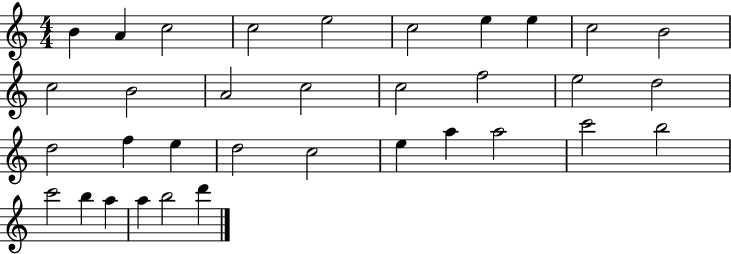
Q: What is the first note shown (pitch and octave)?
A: B4